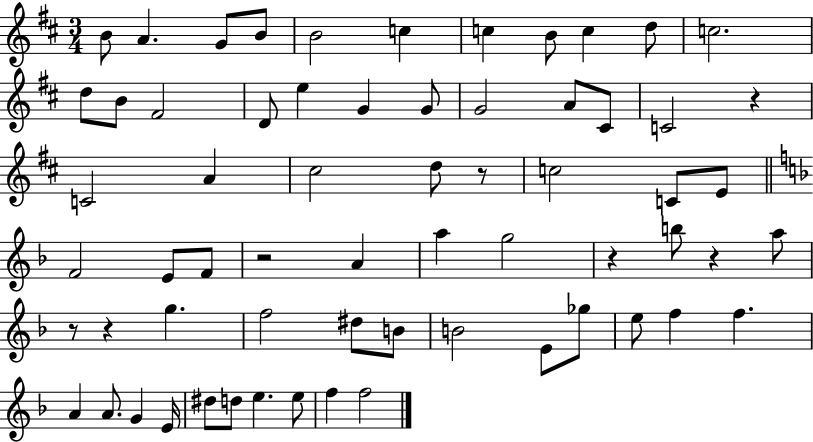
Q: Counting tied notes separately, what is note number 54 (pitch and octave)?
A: E5